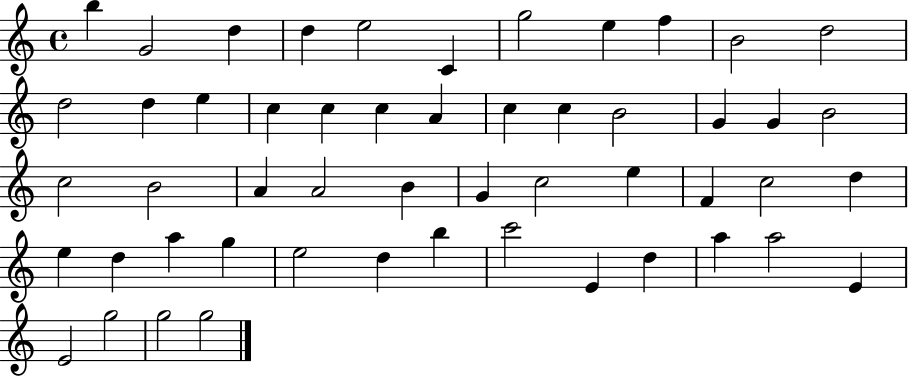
B5/q G4/h D5/q D5/q E5/h C4/q G5/h E5/q F5/q B4/h D5/h D5/h D5/q E5/q C5/q C5/q C5/q A4/q C5/q C5/q B4/h G4/q G4/q B4/h C5/h B4/h A4/q A4/h B4/q G4/q C5/h E5/q F4/q C5/h D5/q E5/q D5/q A5/q G5/q E5/h D5/q B5/q C6/h E4/q D5/q A5/q A5/h E4/q E4/h G5/h G5/h G5/h